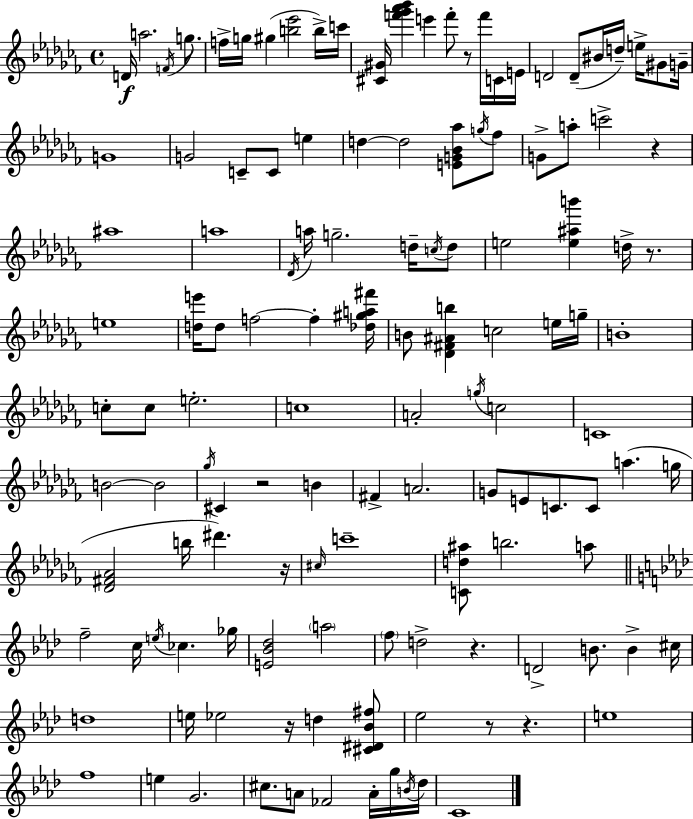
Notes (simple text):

D4/s A5/h. {F4/s} G5/e. F5/s G5/s G#5/q [B5,Eb6]/h B5/s C6/s [C#4,G#4]/s [F6,Gb6,Ab6,Bb6]/q E6/q F6/e R/e F6/s C4/s E4/s D4/h D4/e B#4/s D5/s E5/s G#4/e G4/s G4/w G4/h C4/e C4/e E5/q D5/q D5/h [E4,G4,Bb4,Ab5]/e {G5/s} Fb5/e G4/e A5/e C6/h R/q A#5/w A5/w {Db4/s} A5/s G5/h. D5/s {C5/s} D5/e E5/h [E5,A#5,B6]/q D5/s R/e. E5/w [D5,E6]/s D5/e F5/h F5/q [Db5,G#5,A5,F#6]/s B4/e [Db4,F#4,A#4,B5]/q C5/h E5/s G5/s B4/w C5/e C5/e E5/h. C5/w A4/h {G5/s} C5/h C4/w B4/h B4/h {Gb5/s} C#4/q R/h B4/q F#4/q A4/h. G4/e E4/e C4/e. C4/e A5/q. G5/s [Db4,F#4,Ab4]/h B5/s D#6/q. R/s {C#5/s} C6/w [C4,D5,A#5]/e B5/h. A5/e F5/h C5/s {E5/s} Cb5/q. Gb5/s [E4,Bb4,Db5]/h A5/h F5/e D5/h R/q. D4/h B4/e. B4/q C#5/s D5/w E5/s Eb5/h R/s D5/q [C#4,D#4,Bb4,F#5]/e Eb5/h R/e R/q. E5/w F5/w E5/q G4/h. C#5/e. A4/e Fb4/h A4/s G5/s {B4/s} Db5/s C4/w